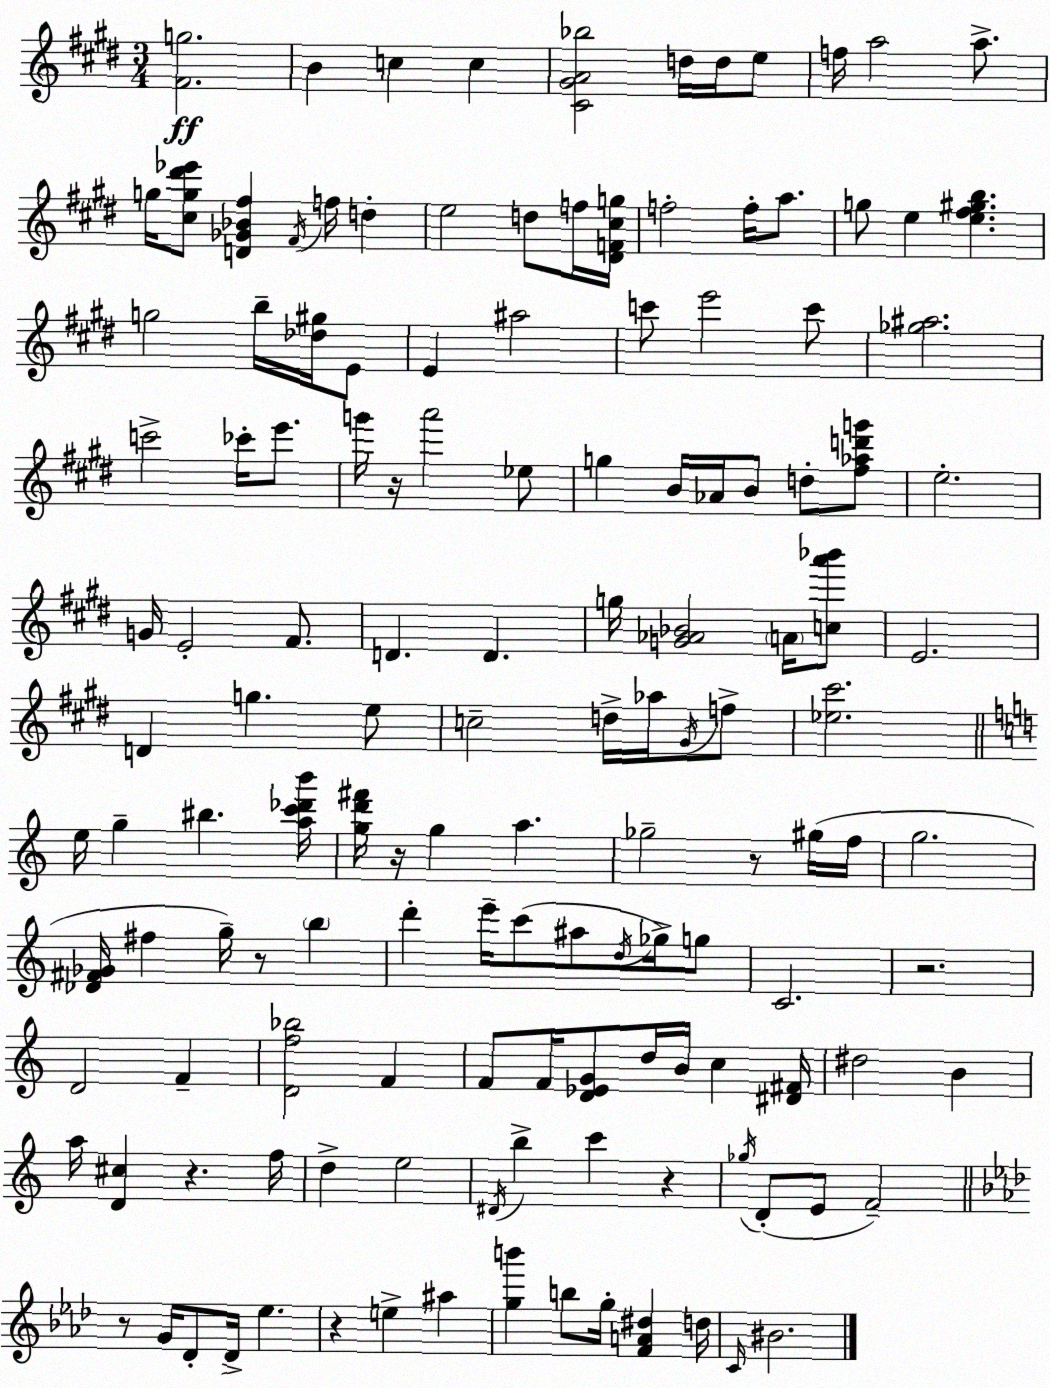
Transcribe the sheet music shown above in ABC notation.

X:1
T:
M:3/4
L:1/8
K:E
!ff![F=g]6 | B2 =c2 =c2 | [CGA_b]4 =d/2 =d/2 e | =f/2 a4 !accent!a3/2 |
=g/2 [c=gd'_e'] [=D_G_Bf]2 {/F/2} =f/2 .=d2 | e4 =d =f/2 [^D=Fc=g]/2 | .=f4 .=f/2 a3/2 | =g e2 [ef^gb]3 |
=g4 !tenuto!b/2 [_d^g]/2 E | E2 ^a4 | =c' e'4 =c' | [_g^a]6 |
!accent!=c'4 ._c'/2 e'3/2 | =g'/2 z/2 a'4 _e | =g2 B/2 _A/2 B .=d [f_a=d'=g'] | .e6 |
=G/2 .E4 F3/2 | =D3 =D3 | =g/2 [=G_A_B]4 =A/2 [=c=a'_b'] | E6 |
=D2 =g3 e | !tenuto!=c4 !accent!=d/2 _a/2 {/G/2} !accent!=f | [_ec']6 ||
K:C
e/2 !tenuto!g2 ^b3 [ac'_d'=b']/2 | [gd'^f']/2 z/2 g2 a3 | !tenuto!_g4 z (^g/2 f/2 | g6 |
[_D^F_G]/2 ^f2 !tenuto!=g/2) z b2 | .d'2 !tenuto!e'/2 (c' ^a {/d/2} !accent!_g/2) =g | C6 | z6 |
D4 !tenuto!F2 | [Df_b]4 F2 | F F/2 [D_EG] d/2 B/2 c2 [^D^F]/2 | ^d4 B2 |
a/2 [D^c]2 z3 f/2 | !accent!d2 e4 | {/^D/2} !accent!b2 c'2 z2 | {/_g/2} (.D E !tenuto!F4) ||
K:Ab
z G/2 .D !accent!D/2 e3 | z2 !accent!=e2 ^a2 | [g=b']2 =b .g/2 [F=A^d]2 =d/2 | {C/2} ^B6 |]